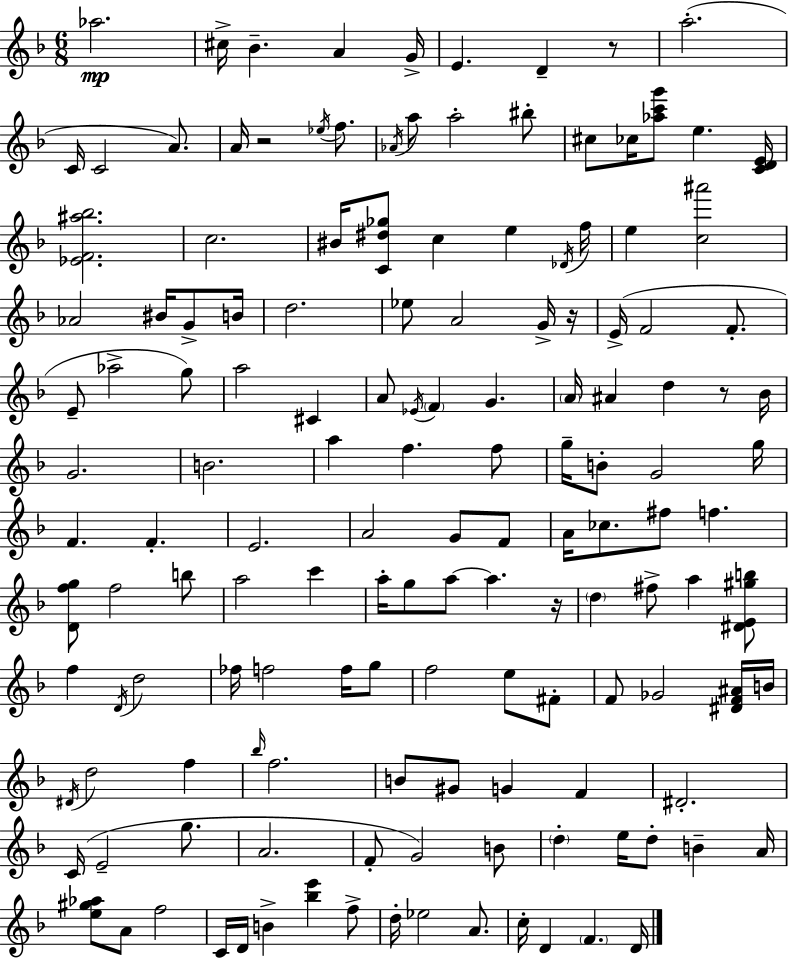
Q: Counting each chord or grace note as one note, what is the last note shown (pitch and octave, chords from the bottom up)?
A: D4